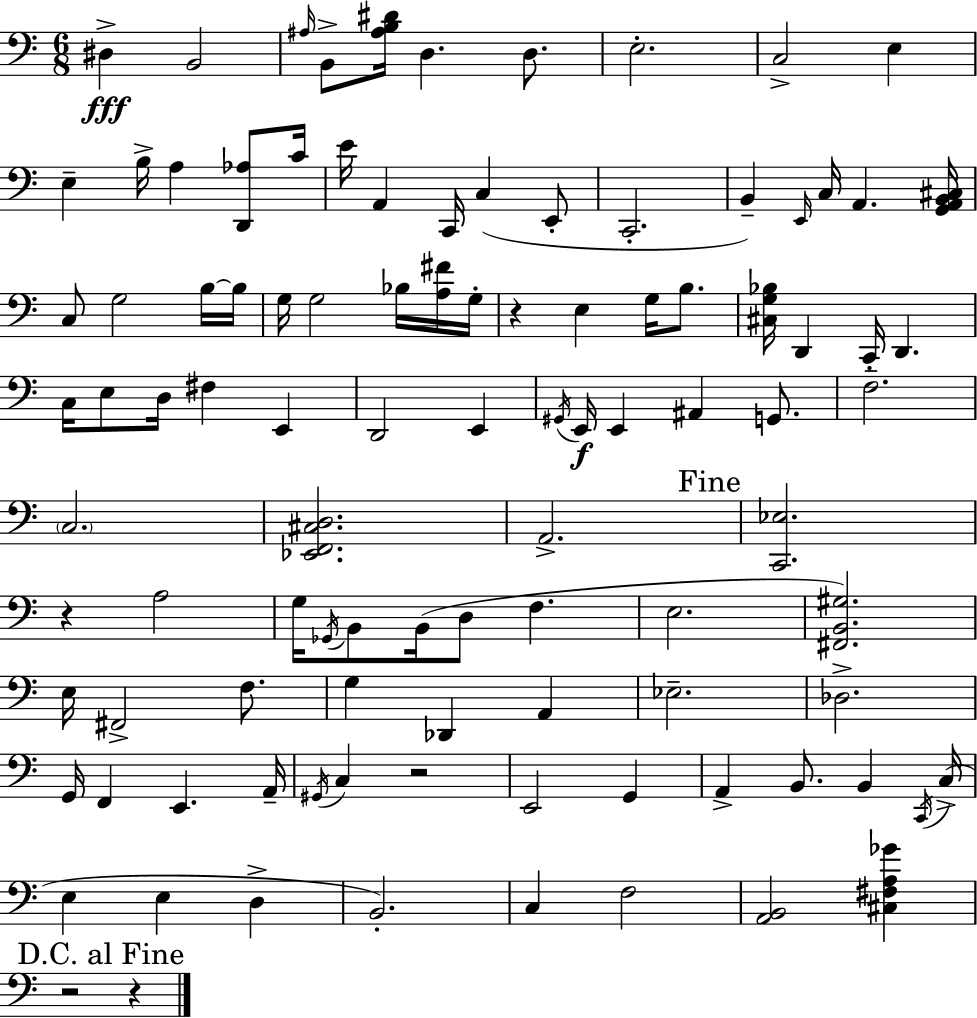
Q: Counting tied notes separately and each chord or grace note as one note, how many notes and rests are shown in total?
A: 102